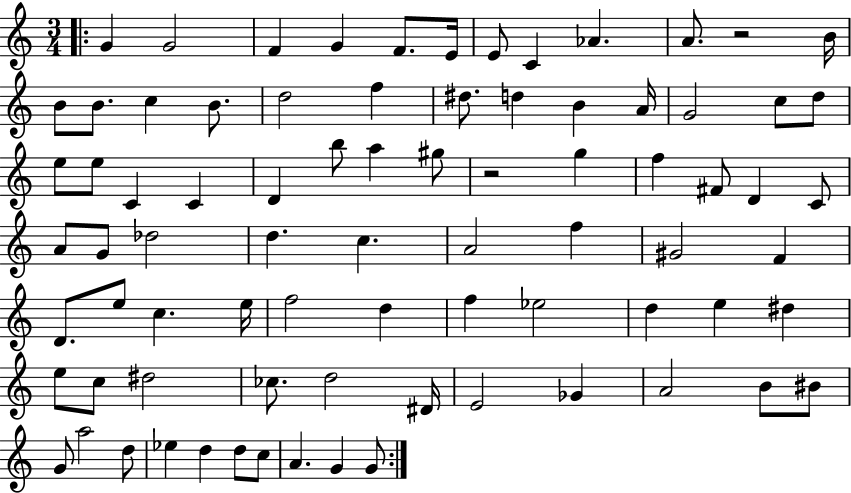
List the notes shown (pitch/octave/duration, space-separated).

G4/q G4/h F4/q G4/q F4/e. E4/s E4/e C4/q Ab4/q. A4/e. R/h B4/s B4/e B4/e. C5/q B4/e. D5/h F5/q D#5/e. D5/q B4/q A4/s G4/h C5/e D5/e E5/e E5/e C4/q C4/q D4/q B5/e A5/q G#5/e R/h G5/q F5/q F#4/e D4/q C4/e A4/e G4/e Db5/h D5/q. C5/q. A4/h F5/q G#4/h F4/q D4/e. E5/e C5/q. E5/s F5/h D5/q F5/q Eb5/h D5/q E5/q D#5/q E5/e C5/e D#5/h Cb5/e. D5/h D#4/s E4/h Gb4/q A4/h B4/e B#4/e G4/e A5/h D5/e Eb5/q D5/q D5/e C5/e A4/q. G4/q G4/e